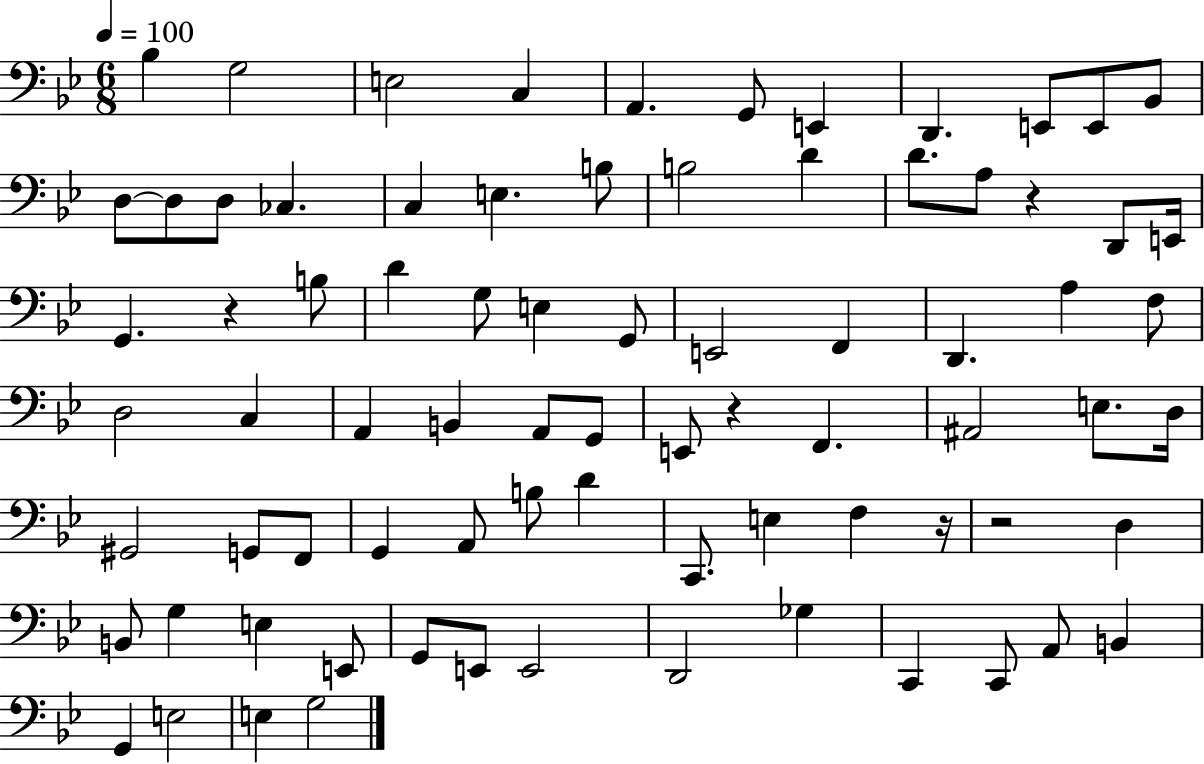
Bb3/q G3/h E3/h C3/q A2/q. G2/e E2/q D2/q. E2/e E2/e Bb2/e D3/e D3/e D3/e Cb3/q. C3/q E3/q. B3/e B3/h D4/q D4/e. A3/e R/q D2/e E2/s G2/q. R/q B3/e D4/q G3/e E3/q G2/e E2/h F2/q D2/q. A3/q F3/e D3/h C3/q A2/q B2/q A2/e G2/e E2/e R/q F2/q. A#2/h E3/e. D3/s G#2/h G2/e F2/e G2/q A2/e B3/e D4/q C2/e. E3/q F3/q R/s R/h D3/q B2/e G3/q E3/q E2/e G2/e E2/e E2/h D2/h Gb3/q C2/q C2/e A2/e B2/q G2/q E3/h E3/q G3/h